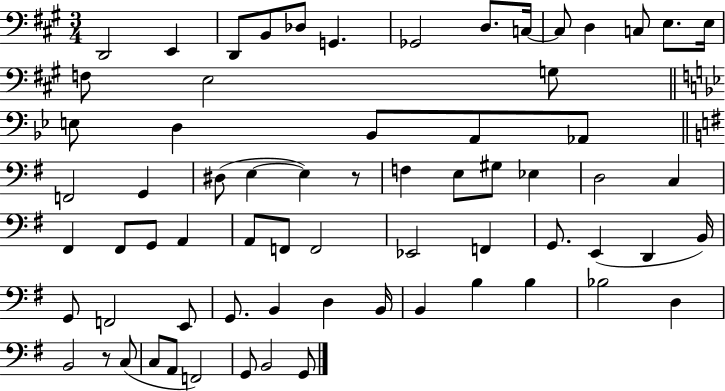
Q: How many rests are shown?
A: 2